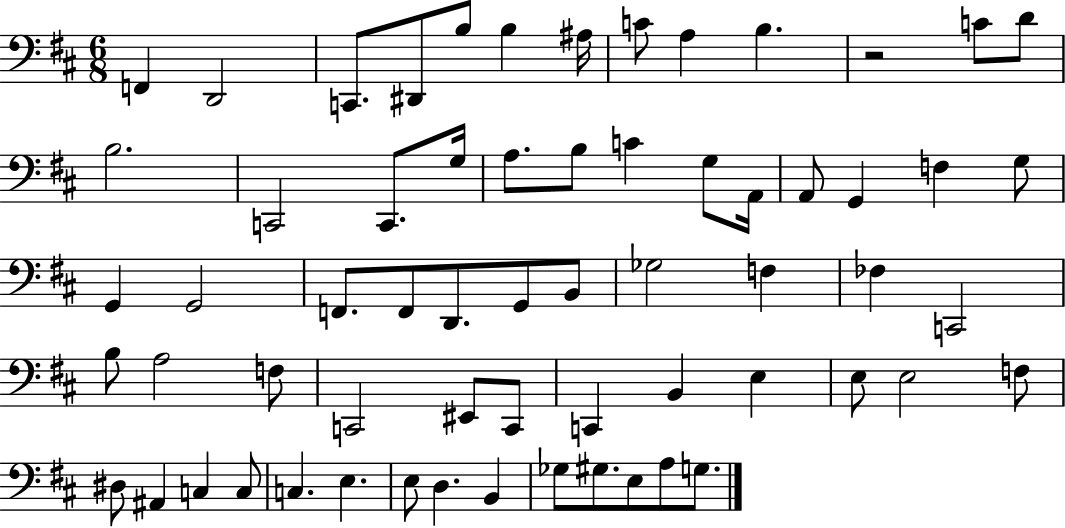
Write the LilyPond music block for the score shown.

{
  \clef bass
  \numericTimeSignature
  \time 6/8
  \key d \major
  f,4 d,2 | c,8. dis,8 b8 b4 ais16 | c'8 a4 b4. | r2 c'8 d'8 | \break b2. | c,2 c,8. g16 | a8. b8 c'4 g8 a,16 | a,8 g,4 f4 g8 | \break g,4 g,2 | f,8. f,8 d,8. g,8 b,8 | ges2 f4 | fes4 c,2 | \break b8 a2 f8 | c,2 eis,8 c,8 | c,4 b,4 e4 | e8 e2 f8 | \break dis8 ais,4 c4 c8 | c4. e4. | e8 d4. b,4 | ges8 gis8. e8 a8 g8. | \break \bar "|."
}